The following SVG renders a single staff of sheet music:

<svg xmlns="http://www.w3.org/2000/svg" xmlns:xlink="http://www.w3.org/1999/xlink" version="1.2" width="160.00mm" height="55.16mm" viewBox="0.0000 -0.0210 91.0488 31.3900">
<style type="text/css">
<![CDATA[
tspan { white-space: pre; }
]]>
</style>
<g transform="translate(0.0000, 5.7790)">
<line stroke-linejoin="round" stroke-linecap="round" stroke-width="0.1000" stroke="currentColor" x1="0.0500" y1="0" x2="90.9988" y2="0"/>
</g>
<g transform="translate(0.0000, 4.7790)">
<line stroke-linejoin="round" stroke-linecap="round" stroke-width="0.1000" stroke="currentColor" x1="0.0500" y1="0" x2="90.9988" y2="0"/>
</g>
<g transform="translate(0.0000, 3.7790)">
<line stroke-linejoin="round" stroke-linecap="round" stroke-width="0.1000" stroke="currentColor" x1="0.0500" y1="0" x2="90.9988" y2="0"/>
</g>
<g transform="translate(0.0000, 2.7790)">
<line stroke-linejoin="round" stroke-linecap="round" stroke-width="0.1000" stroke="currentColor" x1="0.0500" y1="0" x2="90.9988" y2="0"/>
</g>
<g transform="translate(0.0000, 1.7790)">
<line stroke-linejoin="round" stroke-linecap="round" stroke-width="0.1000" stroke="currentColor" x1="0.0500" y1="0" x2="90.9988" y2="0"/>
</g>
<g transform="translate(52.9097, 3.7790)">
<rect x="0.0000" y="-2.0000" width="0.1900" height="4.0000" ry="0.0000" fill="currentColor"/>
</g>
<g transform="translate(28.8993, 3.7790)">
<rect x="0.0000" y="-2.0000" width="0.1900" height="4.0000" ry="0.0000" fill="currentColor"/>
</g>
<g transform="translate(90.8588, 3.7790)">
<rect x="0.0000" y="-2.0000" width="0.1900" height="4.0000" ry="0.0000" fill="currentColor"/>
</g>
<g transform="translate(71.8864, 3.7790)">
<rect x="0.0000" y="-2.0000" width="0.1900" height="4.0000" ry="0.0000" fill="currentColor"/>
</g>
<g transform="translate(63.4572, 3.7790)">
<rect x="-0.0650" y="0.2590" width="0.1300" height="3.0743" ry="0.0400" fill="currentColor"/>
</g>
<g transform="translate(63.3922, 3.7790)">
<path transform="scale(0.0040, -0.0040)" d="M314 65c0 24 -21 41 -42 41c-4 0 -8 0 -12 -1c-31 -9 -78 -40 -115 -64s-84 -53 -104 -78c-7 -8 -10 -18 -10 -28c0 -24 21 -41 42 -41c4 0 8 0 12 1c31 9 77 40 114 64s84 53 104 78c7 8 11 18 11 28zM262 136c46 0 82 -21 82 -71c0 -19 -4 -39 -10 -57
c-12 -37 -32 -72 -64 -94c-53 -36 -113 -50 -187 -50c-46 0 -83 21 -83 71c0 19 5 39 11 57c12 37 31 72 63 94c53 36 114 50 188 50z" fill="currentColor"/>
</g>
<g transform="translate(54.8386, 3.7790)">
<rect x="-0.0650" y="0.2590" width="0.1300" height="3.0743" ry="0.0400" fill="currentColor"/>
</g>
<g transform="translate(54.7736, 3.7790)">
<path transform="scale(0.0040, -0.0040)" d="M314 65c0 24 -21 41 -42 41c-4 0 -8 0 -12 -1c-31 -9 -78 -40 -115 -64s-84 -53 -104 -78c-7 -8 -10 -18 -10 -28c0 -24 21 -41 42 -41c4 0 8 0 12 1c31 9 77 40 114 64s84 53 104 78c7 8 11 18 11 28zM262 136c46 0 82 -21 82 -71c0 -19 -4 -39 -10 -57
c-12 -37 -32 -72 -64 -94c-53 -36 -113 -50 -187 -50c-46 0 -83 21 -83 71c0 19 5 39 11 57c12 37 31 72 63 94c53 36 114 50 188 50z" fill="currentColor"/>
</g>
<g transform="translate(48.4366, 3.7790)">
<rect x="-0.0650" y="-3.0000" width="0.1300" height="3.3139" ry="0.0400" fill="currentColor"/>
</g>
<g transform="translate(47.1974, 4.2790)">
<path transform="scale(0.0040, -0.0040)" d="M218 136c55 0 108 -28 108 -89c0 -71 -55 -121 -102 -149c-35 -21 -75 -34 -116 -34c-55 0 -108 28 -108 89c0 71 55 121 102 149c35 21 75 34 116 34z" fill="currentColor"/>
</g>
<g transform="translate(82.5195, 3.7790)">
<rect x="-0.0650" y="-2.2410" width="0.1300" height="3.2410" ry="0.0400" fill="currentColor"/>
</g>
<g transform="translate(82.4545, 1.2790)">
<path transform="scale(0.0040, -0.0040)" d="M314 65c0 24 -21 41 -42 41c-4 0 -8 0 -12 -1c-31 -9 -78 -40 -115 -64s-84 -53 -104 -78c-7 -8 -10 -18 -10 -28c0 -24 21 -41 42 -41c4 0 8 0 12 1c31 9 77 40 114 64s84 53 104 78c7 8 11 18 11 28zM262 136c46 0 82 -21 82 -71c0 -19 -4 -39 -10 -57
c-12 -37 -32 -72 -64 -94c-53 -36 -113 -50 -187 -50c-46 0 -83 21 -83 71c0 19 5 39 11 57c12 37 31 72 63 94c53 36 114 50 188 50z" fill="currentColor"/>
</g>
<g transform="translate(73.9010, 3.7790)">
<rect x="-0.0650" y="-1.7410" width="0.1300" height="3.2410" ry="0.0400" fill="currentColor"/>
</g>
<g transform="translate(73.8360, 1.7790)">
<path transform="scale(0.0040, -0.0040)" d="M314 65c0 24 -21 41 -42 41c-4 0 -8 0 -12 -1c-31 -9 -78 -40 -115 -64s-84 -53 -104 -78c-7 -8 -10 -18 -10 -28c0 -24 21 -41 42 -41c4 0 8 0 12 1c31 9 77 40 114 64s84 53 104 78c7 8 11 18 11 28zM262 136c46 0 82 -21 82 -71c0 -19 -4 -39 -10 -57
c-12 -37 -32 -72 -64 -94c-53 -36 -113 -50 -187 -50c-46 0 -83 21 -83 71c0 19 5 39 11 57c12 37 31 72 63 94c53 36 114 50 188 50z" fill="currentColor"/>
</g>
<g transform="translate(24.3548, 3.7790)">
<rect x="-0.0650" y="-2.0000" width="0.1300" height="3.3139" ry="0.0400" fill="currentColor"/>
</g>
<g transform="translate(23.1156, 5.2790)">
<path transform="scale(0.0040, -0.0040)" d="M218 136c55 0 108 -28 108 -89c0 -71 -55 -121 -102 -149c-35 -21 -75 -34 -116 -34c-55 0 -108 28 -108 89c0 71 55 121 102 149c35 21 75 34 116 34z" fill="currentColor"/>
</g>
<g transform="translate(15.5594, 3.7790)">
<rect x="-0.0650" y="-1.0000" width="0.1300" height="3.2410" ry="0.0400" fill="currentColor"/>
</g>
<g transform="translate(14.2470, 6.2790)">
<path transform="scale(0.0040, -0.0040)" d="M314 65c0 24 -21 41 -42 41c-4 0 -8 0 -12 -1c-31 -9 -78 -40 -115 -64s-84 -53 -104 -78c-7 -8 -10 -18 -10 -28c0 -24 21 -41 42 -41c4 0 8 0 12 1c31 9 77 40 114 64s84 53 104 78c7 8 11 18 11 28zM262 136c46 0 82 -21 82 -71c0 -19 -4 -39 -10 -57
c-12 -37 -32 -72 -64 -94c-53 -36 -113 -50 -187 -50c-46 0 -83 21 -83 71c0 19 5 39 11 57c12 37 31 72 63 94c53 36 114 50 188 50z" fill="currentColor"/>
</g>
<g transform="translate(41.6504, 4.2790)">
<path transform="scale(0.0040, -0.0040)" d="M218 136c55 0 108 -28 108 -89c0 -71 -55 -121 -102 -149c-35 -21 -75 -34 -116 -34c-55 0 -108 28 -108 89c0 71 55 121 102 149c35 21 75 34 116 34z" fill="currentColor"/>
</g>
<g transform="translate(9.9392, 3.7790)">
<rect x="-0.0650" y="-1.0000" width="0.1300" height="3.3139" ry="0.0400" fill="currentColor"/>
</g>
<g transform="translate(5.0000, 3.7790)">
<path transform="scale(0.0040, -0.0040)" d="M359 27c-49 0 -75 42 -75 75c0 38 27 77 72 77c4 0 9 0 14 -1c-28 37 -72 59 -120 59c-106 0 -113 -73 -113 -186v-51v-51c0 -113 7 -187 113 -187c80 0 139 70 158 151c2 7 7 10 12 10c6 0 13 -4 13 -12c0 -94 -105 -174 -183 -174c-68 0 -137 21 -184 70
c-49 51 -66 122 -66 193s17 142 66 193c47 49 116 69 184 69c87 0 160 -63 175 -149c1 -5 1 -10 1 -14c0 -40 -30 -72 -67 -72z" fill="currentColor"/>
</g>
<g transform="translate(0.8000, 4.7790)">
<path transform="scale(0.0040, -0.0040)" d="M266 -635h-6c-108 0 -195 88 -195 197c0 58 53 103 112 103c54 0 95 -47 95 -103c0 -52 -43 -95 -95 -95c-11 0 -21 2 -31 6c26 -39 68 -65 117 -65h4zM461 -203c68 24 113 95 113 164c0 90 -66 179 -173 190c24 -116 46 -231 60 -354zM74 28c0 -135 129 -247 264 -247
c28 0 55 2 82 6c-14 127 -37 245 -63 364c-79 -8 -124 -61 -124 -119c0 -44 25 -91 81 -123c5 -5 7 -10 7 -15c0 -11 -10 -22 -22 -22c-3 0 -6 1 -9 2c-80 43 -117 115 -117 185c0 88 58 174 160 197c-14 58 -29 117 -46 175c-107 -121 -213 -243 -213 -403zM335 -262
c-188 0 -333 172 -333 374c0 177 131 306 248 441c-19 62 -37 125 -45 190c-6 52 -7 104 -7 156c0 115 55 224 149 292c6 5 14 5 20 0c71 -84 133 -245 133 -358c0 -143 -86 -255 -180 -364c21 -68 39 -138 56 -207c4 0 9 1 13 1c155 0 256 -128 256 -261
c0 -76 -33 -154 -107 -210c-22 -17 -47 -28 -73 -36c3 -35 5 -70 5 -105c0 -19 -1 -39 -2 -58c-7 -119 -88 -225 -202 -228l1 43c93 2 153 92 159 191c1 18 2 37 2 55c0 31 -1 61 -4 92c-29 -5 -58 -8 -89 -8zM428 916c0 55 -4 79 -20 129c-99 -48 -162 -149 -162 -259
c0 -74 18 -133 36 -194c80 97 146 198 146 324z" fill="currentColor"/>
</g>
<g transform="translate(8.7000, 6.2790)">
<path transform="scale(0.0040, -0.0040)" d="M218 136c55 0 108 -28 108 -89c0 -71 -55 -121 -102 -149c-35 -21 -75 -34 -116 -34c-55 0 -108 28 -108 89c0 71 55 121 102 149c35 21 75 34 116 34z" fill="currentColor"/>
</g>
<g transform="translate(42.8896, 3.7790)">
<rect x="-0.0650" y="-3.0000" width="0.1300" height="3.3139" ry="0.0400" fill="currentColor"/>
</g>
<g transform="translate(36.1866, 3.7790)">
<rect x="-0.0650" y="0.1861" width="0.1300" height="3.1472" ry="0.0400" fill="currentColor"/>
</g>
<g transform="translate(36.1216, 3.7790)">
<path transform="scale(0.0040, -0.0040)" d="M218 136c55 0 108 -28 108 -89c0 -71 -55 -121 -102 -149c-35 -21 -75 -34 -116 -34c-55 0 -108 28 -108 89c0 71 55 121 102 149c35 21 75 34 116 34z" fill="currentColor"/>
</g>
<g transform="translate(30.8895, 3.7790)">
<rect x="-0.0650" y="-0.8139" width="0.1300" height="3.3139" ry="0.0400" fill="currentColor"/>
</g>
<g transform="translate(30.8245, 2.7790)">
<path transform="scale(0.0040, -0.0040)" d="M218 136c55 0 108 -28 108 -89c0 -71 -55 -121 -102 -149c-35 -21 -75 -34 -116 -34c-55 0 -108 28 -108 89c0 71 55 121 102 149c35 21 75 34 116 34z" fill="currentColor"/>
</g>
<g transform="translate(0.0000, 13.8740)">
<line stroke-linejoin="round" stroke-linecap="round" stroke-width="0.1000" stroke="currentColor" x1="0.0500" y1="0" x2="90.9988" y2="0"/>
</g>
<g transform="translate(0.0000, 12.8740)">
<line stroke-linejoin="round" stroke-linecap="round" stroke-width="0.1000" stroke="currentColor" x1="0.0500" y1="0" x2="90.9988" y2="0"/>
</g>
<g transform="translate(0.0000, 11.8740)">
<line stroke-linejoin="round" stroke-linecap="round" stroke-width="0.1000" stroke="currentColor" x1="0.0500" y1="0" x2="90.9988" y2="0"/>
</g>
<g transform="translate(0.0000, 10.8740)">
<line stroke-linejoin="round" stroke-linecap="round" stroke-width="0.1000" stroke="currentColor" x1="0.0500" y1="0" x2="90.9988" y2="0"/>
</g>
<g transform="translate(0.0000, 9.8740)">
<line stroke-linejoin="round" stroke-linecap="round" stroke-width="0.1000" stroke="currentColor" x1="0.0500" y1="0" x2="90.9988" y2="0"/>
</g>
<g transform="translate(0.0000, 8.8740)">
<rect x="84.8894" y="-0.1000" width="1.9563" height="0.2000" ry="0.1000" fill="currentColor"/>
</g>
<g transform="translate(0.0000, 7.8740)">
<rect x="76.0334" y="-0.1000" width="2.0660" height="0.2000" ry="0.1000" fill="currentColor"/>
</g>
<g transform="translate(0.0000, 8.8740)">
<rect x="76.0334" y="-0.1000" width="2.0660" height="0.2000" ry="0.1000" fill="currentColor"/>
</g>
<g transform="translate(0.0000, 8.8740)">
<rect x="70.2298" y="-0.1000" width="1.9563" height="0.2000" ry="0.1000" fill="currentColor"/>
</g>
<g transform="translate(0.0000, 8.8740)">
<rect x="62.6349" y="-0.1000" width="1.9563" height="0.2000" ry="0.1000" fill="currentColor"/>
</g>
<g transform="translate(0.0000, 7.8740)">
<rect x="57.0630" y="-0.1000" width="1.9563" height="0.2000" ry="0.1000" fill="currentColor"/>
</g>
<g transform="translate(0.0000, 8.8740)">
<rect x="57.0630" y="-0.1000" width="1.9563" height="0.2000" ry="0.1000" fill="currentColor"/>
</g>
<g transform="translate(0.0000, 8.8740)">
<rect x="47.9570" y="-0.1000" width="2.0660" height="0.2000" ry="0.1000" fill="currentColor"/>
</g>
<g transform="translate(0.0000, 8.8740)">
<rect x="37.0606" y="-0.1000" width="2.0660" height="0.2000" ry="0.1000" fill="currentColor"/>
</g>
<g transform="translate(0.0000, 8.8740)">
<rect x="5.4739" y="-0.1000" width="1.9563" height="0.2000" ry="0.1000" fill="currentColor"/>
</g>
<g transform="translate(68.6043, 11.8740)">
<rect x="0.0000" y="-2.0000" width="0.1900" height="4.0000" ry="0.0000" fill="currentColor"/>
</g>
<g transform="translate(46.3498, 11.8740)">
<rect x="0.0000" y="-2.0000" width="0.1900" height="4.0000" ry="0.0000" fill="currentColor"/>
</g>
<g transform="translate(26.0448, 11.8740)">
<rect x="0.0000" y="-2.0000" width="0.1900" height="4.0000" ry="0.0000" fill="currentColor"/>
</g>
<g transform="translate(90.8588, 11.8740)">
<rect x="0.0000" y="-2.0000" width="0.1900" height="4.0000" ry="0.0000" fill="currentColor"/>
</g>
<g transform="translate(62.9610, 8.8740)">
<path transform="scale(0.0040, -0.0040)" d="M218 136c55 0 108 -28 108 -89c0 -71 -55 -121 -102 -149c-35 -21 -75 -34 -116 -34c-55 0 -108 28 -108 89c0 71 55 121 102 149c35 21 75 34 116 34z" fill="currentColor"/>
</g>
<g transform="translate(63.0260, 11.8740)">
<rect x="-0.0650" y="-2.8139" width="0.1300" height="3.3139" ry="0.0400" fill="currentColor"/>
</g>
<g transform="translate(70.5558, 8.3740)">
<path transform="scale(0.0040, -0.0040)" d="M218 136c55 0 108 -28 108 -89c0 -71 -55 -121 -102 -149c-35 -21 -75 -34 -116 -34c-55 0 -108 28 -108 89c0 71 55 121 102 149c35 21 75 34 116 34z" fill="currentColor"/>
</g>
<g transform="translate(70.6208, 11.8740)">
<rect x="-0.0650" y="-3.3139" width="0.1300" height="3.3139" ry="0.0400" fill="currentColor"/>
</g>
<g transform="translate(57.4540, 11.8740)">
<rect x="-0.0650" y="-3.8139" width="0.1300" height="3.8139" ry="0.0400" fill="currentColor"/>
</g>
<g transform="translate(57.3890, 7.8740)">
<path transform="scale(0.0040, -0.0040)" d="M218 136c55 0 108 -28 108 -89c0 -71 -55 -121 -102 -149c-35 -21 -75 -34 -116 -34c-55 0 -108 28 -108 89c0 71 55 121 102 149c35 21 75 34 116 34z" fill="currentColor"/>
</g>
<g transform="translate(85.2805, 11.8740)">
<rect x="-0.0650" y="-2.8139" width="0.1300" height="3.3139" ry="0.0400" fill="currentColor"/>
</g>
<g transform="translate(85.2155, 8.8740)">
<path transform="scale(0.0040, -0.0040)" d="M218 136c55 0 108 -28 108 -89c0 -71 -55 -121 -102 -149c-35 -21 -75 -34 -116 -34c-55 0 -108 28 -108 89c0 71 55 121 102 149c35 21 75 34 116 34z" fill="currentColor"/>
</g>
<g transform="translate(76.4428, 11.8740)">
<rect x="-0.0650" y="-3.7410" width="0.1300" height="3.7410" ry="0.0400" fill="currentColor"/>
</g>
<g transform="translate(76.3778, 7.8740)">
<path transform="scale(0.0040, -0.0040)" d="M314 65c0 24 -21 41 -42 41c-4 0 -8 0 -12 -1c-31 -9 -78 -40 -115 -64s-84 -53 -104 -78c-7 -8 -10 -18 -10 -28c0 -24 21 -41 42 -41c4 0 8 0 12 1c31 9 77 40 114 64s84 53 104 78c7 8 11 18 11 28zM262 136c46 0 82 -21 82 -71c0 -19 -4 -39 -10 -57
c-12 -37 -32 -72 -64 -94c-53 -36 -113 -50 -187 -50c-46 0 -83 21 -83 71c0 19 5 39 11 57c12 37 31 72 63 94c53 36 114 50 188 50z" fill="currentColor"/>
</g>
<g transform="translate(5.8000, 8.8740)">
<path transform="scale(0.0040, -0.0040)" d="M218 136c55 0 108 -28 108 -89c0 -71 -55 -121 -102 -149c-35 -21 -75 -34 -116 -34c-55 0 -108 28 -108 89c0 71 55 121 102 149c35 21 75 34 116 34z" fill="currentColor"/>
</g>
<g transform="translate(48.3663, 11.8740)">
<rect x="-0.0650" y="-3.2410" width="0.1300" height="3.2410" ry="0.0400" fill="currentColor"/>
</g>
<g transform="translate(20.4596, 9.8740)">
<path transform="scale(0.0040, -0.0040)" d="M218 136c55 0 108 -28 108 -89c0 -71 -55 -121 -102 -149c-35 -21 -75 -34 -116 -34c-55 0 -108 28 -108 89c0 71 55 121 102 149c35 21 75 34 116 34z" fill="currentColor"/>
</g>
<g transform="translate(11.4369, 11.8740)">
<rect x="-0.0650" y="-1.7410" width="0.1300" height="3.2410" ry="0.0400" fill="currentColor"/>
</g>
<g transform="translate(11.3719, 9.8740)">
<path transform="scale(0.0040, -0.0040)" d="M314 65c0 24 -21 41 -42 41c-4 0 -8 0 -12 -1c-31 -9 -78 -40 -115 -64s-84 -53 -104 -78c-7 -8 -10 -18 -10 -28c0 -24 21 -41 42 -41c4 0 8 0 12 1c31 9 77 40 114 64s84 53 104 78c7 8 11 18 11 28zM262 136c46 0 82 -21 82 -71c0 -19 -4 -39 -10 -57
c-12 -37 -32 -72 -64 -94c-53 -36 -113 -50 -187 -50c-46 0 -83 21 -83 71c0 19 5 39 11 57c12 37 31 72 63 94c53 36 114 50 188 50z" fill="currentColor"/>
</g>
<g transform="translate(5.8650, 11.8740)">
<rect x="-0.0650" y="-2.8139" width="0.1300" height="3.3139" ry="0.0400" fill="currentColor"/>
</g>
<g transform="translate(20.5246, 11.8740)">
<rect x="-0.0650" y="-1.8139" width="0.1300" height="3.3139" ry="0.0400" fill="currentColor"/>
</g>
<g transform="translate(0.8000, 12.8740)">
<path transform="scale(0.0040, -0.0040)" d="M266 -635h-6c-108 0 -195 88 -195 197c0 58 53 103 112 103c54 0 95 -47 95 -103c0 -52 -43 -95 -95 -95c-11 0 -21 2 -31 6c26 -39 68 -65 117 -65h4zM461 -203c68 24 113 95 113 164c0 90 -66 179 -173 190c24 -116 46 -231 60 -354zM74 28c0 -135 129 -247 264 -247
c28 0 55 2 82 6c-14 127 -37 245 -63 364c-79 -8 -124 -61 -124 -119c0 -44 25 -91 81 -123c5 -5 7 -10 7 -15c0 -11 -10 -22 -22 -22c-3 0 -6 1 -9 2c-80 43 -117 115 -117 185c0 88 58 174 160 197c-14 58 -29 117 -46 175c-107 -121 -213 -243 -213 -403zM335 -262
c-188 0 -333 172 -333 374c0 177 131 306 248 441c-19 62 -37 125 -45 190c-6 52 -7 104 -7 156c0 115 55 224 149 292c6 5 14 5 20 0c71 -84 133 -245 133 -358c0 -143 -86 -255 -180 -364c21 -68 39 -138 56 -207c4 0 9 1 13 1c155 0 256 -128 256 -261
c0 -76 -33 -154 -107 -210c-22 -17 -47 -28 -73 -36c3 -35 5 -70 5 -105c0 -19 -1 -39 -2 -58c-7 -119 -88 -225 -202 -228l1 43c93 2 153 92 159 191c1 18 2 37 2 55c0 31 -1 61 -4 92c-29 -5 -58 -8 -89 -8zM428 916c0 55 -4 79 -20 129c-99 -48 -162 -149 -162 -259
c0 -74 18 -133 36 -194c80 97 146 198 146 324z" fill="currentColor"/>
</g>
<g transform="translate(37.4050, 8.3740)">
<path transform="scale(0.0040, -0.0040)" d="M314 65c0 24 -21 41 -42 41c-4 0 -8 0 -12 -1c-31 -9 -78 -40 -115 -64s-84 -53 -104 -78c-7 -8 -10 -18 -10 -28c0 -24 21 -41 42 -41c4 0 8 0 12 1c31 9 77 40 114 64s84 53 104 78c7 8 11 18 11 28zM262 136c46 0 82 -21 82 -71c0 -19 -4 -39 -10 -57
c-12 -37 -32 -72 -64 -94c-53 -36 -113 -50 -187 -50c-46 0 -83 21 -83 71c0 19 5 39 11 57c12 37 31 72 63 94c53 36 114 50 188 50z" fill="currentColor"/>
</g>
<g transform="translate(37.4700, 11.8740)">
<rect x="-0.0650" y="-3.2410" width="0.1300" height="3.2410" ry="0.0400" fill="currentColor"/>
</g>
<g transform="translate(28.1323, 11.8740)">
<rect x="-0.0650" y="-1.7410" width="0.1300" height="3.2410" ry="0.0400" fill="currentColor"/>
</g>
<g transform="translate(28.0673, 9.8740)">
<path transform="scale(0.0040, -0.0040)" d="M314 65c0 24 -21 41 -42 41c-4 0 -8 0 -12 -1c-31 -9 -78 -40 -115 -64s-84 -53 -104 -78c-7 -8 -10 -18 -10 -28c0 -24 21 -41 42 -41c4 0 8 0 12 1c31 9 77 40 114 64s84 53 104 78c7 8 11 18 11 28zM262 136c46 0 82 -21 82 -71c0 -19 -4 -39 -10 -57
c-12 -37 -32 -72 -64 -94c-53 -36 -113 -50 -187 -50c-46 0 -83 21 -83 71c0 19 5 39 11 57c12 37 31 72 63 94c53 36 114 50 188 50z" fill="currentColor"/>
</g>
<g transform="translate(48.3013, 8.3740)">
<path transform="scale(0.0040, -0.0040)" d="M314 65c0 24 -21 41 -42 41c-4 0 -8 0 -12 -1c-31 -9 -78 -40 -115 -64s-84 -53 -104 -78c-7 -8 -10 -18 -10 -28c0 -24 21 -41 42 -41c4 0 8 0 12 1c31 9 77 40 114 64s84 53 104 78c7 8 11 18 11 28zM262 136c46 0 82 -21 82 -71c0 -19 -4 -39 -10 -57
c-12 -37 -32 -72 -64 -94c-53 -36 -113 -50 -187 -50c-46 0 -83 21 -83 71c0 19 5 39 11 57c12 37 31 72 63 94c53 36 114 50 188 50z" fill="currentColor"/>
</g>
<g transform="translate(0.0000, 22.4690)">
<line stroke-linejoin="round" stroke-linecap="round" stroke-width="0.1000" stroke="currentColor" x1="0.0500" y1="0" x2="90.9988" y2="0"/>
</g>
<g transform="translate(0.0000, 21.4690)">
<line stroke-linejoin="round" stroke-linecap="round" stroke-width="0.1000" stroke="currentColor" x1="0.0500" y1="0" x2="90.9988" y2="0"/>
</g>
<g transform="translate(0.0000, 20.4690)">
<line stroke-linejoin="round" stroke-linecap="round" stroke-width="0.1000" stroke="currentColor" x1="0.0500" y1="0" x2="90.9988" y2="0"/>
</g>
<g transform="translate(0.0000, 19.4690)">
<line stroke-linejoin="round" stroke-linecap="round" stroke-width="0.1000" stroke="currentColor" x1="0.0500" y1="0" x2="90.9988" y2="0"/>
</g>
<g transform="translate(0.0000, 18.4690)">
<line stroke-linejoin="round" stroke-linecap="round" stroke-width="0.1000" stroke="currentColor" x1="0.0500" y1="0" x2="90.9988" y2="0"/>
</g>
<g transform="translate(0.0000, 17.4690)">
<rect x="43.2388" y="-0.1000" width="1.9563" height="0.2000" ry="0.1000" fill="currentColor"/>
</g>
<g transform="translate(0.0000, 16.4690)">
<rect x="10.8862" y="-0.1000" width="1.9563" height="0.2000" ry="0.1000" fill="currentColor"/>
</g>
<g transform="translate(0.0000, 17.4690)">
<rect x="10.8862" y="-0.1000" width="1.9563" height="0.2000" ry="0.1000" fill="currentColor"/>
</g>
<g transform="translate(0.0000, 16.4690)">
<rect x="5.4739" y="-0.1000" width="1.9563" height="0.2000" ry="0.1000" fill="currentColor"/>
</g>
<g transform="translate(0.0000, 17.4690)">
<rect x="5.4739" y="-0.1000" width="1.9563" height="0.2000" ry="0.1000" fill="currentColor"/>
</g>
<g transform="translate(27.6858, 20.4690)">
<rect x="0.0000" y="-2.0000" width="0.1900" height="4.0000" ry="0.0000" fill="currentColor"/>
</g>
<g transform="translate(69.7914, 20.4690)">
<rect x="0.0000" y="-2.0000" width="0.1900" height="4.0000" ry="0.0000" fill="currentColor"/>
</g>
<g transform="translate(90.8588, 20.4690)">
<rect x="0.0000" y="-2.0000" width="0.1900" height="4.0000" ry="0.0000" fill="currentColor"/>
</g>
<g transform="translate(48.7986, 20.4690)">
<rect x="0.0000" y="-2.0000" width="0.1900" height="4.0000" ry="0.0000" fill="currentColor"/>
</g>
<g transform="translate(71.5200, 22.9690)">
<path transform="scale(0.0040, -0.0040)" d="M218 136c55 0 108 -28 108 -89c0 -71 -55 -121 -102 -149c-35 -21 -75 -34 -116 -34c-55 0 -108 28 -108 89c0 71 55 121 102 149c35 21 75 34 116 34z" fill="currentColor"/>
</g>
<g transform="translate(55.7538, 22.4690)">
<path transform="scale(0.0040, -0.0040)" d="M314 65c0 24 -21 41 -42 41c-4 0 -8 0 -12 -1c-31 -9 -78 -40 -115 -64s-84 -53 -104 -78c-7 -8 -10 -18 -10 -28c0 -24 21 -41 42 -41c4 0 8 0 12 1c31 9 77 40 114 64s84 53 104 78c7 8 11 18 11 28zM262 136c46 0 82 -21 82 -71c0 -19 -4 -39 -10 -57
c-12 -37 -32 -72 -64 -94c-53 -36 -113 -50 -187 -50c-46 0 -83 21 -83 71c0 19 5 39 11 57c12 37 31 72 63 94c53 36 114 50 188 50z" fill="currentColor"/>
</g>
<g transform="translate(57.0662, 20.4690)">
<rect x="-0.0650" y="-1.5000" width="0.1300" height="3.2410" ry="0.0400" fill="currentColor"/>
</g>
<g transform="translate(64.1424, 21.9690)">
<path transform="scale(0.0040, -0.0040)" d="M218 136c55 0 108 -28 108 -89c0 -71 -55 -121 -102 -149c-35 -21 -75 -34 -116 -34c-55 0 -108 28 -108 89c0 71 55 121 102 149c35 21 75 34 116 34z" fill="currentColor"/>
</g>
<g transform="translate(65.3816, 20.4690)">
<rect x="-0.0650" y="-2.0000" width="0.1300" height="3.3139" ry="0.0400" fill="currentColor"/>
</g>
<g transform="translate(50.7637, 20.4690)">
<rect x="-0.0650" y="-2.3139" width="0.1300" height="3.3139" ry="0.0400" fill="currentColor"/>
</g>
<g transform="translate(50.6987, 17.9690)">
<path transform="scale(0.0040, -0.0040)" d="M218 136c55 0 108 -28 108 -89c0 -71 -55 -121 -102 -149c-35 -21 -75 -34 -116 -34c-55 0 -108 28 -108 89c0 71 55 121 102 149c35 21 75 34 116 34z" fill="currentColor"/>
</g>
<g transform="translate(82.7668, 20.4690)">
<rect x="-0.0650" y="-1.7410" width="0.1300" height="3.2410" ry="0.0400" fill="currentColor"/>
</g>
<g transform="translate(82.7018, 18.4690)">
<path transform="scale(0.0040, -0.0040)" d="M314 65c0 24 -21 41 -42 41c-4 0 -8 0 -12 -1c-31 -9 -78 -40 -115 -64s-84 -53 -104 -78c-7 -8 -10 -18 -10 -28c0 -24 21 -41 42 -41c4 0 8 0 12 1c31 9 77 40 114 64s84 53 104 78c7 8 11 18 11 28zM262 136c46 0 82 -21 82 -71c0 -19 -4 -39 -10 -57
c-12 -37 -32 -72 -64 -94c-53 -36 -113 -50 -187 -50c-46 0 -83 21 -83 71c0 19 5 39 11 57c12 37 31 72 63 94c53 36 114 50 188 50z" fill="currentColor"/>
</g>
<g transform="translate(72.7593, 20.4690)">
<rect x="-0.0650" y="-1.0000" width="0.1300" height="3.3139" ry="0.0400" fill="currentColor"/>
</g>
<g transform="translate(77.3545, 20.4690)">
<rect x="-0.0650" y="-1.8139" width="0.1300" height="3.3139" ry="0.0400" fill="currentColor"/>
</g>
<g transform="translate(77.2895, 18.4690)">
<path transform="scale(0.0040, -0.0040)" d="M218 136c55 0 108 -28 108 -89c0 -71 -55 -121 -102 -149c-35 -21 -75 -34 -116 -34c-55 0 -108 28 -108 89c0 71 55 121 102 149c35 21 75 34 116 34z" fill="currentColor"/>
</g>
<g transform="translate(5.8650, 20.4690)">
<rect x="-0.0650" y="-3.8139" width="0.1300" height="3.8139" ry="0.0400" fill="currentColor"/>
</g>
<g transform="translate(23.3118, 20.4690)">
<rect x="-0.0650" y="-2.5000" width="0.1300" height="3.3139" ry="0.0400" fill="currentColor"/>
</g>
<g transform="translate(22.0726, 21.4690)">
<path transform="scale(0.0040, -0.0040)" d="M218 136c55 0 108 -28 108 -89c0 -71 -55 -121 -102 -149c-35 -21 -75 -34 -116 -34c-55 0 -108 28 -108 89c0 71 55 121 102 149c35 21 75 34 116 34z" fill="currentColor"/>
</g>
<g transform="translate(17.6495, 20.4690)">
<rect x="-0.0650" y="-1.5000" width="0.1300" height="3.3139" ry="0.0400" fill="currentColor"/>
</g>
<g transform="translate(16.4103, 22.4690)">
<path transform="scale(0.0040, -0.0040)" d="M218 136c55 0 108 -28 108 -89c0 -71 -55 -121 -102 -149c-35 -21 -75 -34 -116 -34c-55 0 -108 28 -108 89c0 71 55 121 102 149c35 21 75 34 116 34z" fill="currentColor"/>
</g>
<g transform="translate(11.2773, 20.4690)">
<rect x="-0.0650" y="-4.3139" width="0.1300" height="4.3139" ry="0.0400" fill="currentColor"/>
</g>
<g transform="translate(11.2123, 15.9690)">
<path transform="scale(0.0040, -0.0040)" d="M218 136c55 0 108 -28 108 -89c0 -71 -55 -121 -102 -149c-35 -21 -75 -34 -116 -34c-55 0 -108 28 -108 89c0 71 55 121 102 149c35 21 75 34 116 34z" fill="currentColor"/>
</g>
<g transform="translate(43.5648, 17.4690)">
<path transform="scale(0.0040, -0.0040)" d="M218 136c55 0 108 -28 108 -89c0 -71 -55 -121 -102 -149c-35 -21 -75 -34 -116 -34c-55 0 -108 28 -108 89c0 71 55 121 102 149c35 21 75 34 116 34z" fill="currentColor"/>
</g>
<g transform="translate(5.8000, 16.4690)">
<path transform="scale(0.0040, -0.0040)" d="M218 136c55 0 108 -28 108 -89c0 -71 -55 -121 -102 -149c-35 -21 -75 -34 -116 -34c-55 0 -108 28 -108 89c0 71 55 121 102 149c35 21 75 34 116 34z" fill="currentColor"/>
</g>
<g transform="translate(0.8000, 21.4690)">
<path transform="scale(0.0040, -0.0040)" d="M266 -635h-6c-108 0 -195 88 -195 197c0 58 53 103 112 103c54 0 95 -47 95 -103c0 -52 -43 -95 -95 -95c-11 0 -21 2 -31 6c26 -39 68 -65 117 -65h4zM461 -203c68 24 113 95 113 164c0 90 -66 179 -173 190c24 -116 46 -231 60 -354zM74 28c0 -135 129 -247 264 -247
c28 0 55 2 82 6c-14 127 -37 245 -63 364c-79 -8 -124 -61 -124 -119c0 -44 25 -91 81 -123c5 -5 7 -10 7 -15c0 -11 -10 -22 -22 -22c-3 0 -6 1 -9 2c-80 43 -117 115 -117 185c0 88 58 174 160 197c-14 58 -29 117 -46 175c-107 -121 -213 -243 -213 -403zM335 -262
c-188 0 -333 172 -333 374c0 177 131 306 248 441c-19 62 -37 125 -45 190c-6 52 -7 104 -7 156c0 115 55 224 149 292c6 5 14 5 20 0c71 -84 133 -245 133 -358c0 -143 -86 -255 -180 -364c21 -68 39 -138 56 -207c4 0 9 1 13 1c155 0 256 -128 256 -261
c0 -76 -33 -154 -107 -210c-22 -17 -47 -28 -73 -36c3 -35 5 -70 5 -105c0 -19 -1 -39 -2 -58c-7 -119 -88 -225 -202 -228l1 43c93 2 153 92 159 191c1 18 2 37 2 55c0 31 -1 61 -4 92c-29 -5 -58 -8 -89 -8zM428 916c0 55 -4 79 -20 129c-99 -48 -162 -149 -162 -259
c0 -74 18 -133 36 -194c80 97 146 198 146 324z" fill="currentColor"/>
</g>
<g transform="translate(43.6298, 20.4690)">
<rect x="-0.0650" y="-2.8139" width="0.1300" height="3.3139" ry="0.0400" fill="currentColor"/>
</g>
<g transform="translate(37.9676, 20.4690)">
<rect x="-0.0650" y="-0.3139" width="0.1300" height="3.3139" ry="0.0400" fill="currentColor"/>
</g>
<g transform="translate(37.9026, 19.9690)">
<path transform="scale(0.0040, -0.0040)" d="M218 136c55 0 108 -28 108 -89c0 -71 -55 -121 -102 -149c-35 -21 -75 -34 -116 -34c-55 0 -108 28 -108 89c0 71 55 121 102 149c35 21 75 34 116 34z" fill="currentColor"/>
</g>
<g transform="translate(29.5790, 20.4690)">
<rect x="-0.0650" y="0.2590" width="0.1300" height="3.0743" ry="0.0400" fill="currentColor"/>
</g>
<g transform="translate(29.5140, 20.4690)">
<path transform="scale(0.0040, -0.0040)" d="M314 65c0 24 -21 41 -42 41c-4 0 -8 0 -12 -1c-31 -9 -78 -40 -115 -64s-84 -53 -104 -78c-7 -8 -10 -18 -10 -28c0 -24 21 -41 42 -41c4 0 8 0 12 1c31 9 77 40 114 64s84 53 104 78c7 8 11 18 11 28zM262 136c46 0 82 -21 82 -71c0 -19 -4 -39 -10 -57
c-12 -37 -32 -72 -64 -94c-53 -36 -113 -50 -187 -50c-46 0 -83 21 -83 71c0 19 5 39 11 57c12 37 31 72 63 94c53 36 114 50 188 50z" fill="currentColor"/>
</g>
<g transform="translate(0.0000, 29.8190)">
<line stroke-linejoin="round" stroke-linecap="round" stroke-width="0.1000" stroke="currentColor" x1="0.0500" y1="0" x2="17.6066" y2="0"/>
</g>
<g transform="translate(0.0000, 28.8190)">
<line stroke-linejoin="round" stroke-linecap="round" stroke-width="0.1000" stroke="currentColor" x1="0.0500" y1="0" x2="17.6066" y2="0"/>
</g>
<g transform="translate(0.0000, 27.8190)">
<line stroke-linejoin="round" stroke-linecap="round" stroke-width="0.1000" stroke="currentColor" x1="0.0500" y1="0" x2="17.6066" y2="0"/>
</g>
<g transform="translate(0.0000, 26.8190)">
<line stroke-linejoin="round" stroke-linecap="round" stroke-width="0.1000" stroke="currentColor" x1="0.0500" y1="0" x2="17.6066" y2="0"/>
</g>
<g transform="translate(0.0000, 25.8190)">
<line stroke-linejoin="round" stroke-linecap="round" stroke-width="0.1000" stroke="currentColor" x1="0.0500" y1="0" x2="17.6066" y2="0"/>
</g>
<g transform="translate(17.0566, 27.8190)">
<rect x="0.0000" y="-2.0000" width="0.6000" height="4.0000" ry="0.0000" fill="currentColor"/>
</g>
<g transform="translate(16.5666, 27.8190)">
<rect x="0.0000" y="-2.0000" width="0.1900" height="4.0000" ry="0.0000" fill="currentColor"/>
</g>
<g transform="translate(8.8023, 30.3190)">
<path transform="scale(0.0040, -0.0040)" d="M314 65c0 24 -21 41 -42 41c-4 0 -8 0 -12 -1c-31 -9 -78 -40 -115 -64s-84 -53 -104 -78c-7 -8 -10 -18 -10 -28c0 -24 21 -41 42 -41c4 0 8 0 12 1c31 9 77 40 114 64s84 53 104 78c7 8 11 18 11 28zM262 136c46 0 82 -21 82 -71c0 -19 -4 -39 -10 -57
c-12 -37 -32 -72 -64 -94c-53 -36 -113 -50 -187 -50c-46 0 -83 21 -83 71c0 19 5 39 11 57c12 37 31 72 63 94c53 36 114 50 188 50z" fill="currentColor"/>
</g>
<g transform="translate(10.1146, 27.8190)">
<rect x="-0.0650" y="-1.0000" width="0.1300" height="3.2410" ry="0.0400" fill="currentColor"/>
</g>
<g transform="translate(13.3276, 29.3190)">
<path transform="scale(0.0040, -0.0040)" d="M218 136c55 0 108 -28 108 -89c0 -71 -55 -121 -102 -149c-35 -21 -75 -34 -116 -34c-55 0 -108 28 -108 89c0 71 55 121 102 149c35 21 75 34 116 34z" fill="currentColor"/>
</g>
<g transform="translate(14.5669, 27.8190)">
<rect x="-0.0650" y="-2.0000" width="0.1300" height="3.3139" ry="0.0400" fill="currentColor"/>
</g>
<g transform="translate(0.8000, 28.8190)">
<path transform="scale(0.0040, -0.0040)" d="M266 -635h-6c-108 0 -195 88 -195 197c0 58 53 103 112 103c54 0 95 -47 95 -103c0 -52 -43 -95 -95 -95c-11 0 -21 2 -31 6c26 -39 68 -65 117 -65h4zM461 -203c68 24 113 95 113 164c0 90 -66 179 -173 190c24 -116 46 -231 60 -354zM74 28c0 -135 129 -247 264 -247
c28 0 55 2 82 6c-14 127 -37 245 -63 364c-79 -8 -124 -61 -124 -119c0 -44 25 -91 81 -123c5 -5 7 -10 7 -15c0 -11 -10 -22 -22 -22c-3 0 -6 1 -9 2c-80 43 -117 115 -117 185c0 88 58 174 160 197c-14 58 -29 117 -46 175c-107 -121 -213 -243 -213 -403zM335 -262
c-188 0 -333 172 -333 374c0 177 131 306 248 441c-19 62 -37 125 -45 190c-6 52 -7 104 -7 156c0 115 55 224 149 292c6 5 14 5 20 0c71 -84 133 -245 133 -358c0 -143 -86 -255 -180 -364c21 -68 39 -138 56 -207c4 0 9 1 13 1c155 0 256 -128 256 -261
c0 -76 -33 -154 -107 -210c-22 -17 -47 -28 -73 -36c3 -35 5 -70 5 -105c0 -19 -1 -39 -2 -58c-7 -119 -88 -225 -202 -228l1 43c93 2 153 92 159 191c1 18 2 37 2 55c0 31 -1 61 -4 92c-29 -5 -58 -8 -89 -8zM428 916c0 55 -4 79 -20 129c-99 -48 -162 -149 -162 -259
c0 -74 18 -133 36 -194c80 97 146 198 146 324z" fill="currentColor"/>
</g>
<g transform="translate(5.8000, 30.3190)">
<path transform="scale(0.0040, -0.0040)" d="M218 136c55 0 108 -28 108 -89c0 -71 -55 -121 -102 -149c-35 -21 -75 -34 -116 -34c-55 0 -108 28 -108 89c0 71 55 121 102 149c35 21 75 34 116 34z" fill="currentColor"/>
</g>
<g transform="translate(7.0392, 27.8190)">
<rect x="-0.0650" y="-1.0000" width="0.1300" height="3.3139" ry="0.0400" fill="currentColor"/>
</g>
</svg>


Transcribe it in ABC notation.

X:1
T:
M:C
L:1/8
K:C
D2 D4 F2 | d2 B2 A2 A2 | B4 B4 | f4 g4 |
a2 f4 f2 | f4 b4 | b4 c'2 a2 | b2 c'4 a2 |
c'2 d'2 E2 G2 | B4 c2 a2 | g2 E4 F2 | D2 f2 f4 |
D2 D4 F2 |]